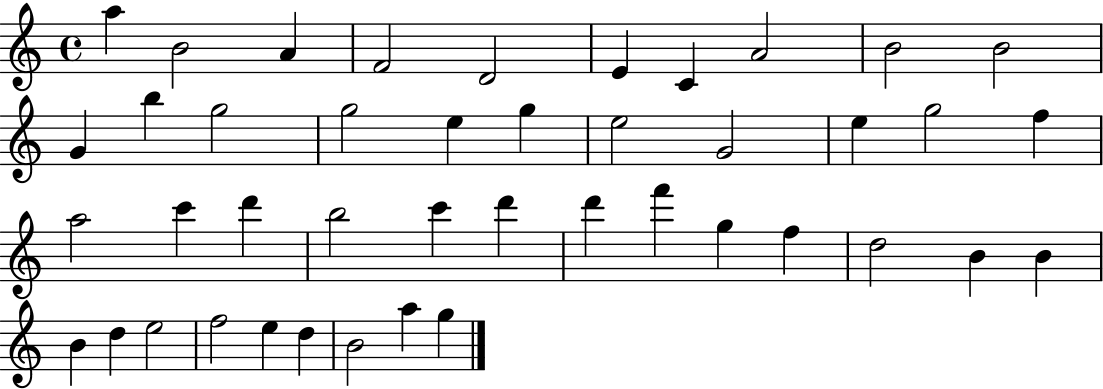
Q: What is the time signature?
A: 4/4